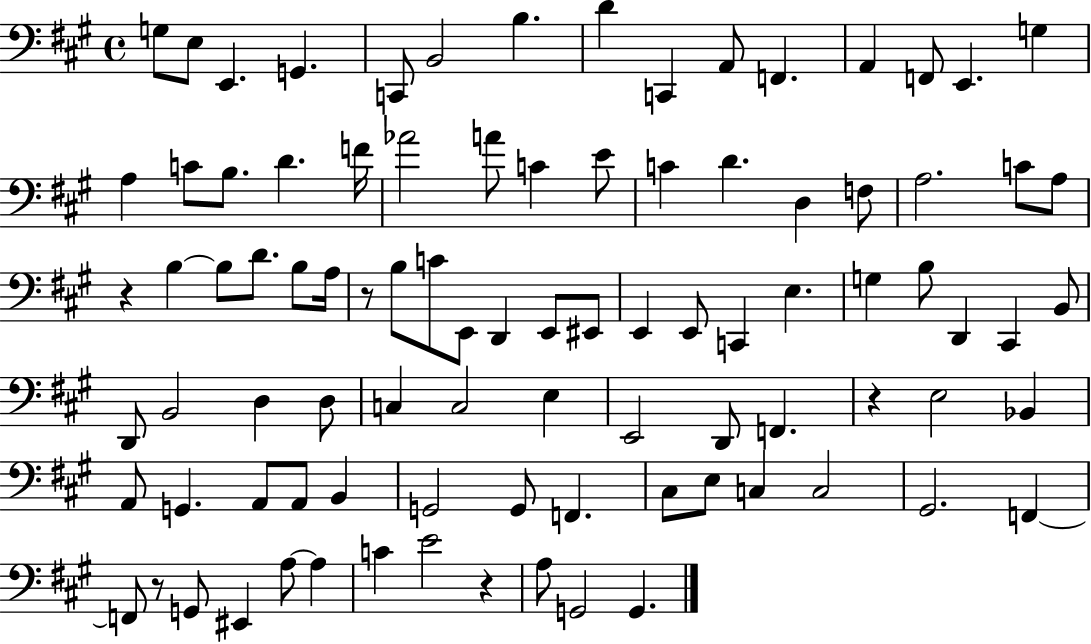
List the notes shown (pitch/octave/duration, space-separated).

G3/e E3/e E2/q. G2/q. C2/e B2/h B3/q. D4/q C2/q A2/e F2/q. A2/q F2/e E2/q. G3/q A3/q C4/e B3/e. D4/q. F4/s Ab4/h A4/e C4/q E4/e C4/q D4/q. D3/q F3/e A3/h. C4/e A3/e R/q B3/q B3/e D4/e. B3/e A3/s R/e B3/e C4/e E2/e D2/q E2/e E#2/e E2/q E2/e C2/q E3/q. G3/q B3/e D2/q C#2/q B2/e D2/e B2/h D3/q D3/e C3/q C3/h E3/q E2/h D2/e F2/q. R/q E3/h Bb2/q A2/e G2/q. A2/e A2/e B2/q G2/h G2/e F2/q. C#3/e E3/e C3/q C3/h G#2/h. F2/q F2/e R/e G2/e E#2/q A3/e A3/q C4/q E4/h R/q A3/e G2/h G2/q.